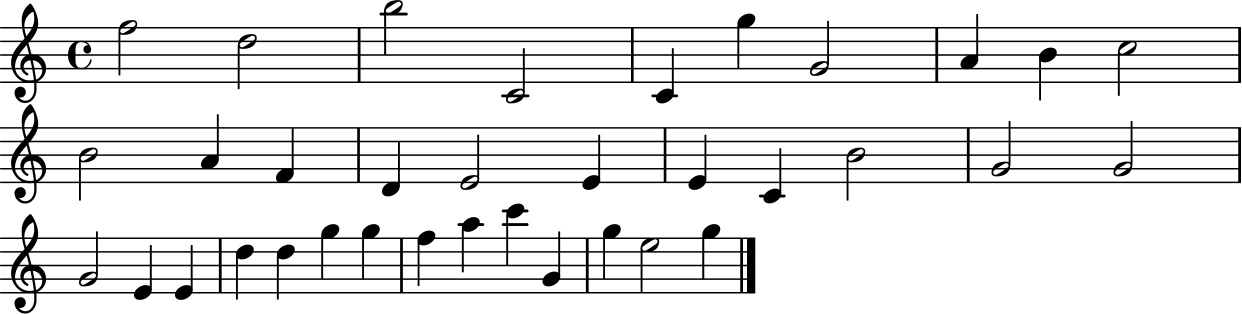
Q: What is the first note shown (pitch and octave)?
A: F5